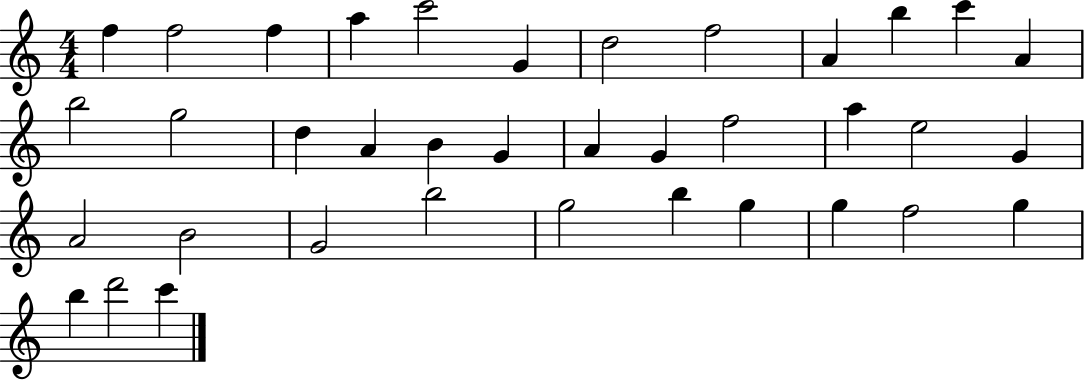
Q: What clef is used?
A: treble